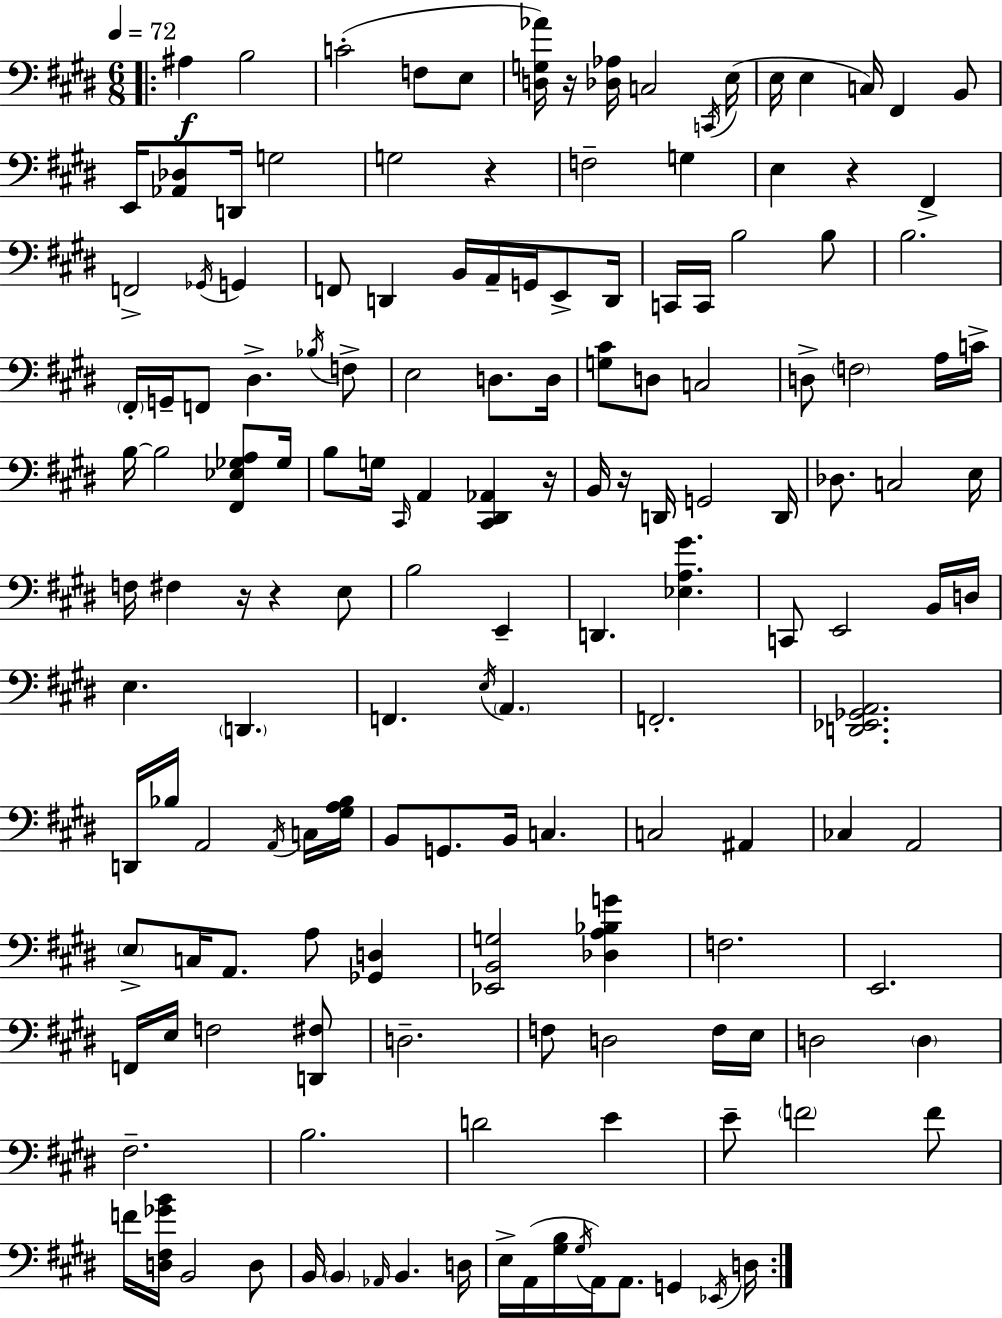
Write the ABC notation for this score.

X:1
T:
M:6/8
L:1/8
Q:1/4=72
K:E clef=bass
|: !f!^A,2 B,4 | (.=C4 =F, E, | [=D,=G,_A]/2) z/2 [_D,_A,]/2 =C,4 {/=C,,/2} (E,/2 | E,/2 E,2 =C,/2) F,,2 B,, |
E,,/2 [_A,,_D,] =D,,/2 =G,4 | =G,4 z2 | !tenuto!=F,4 =G,2 | E,2 z2 !accent!F,,2 |
!accent!=F,,4 {/_G,,/2} =G,,2 | =F,, =D,,2 B,,/2 !tenuto!A,,/2 =G,,/2 !accent!E,, =D,,/2 | =C,,/2 =C,,/2 B,4 B, | B,6 |
.F,,/2 !tenuto!=G,,/2 =F,, !accent!D,3 {/_B,/2} !accent!=F, | E,4 =D,3/2 =D,/2 | [=G,C] =D, =C,4 | !accent!=D, =F,4 A,/2 !accent!=C/2 |
B,/2- B,4 [F,,_E,_G,A,] _G,/2 | B, =G,/2 {C,,/2} A,,2 [C,,D,,_A,,]2 z/2 | B,,/2 z/2 =D,,/2 =G,,4 =D,,/2 | _D,3/2 =C,4 E,/2 |
=F,/2 ^F,2 z/2 z2 E, | B,4 !tenuto!E,,2 | =D,,3 [_E,A,G]3 | =C,, E,,4 B,,/2 =D,/2 |
E,3 =D,,3 | =F,,3 {/E,/2} A,,3 | .=F,,6 | [=D,,_E,,_G,,A,,]6 |
=D,,/2 _B,/2 A,,4 {/A,,/2} =C,/2 [G,A,_B,]/2 | B,, =G,,3/2 B,,/2 =C,3 | =C,4 ^A,,2 | _C,2 A,,4 |
!accent!E, =C,/2 A,,3/2 A, [_G,,=D,]2 | [_E,,B,,=G,]4 [_D,A,_B,=G]2 | =F,6 | E,,6 |
=F,,/2 E,/2 =F,4 [=D,,^F,] | !tenuto!=D,6 | =F, =D,4 =F,/2 E,/2 | =D,4 =D,2 |
!tenuto!F,6 | B,6 | =D4 E2 | !tenuto!E =F4 =F |
=F/2 [=D,^F,_GB]/2 B,,4 =D, | B,,/2 B,,2 {_A,,/2} B,,3 =D,/2 | !accent!E,/2 (A,,/2 [G,B,]/2 {/G,/2} A,,/2) A,,3/2 =G,,2 {/_E,,/2} =D,/2 :|